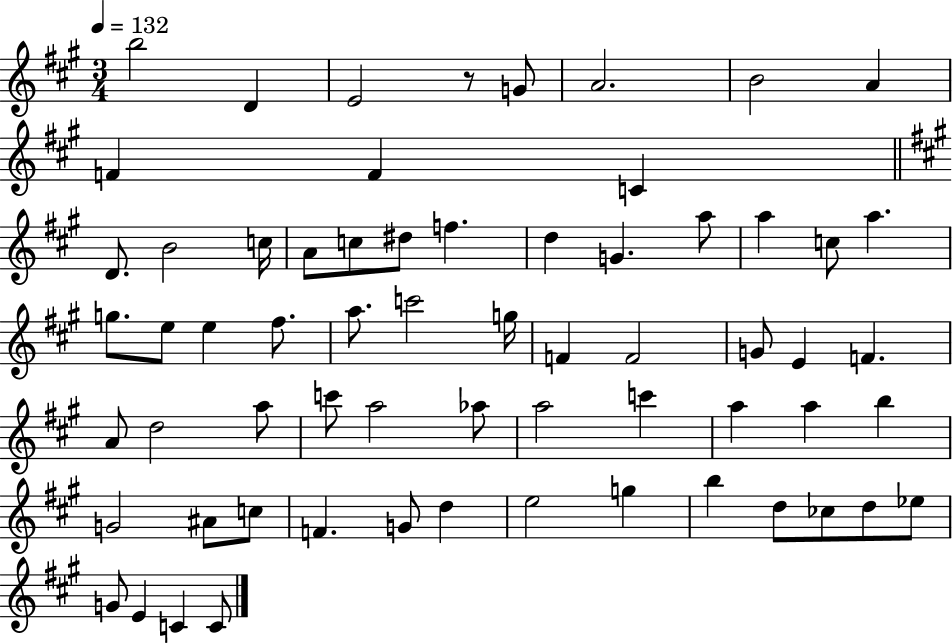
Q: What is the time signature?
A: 3/4